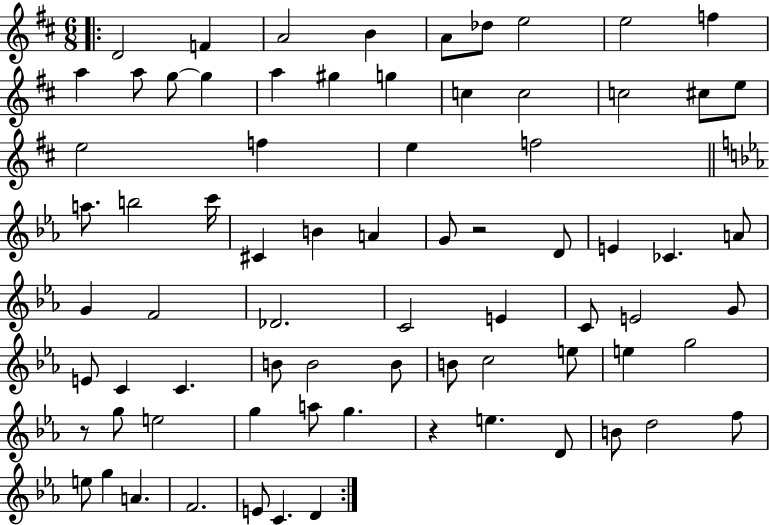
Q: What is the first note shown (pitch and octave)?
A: D4